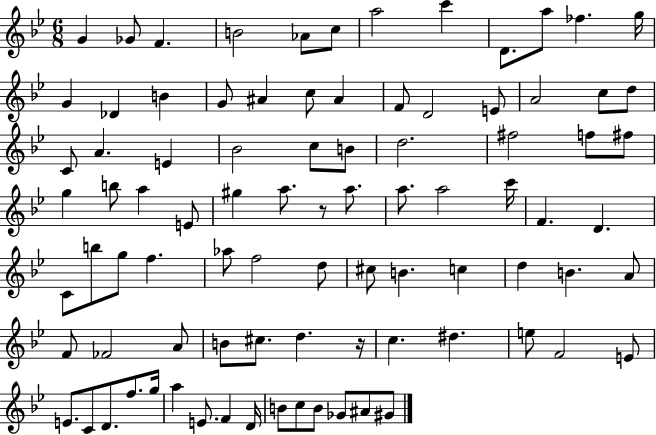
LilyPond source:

{
  \clef treble
  \numericTimeSignature
  \time 6/8
  \key bes \major
  g'4 ges'8 f'4. | b'2 aes'8 c''8 | a''2 c'''4 | d'8. a''8 fes''4. g''16 | \break g'4 des'4 b'4 | g'8 ais'4 c''8 ais'4 | f'8 d'2 e'8 | a'2 c''8 d''8 | \break c'8 a'4. e'4 | bes'2 c''8 b'8 | d''2. | fis''2 f''8 fis''8 | \break g''4 b''8 a''4 e'8 | gis''4 a''8. r8 a''8. | a''8. a''2 c'''16 | f'4. d'4. | \break c'8 b''8 g''8 f''4. | aes''8 f''2 d''8 | cis''8 b'4. c''4 | d''4 b'4. a'8 | \break f'8 fes'2 a'8 | b'8 cis''8. d''4. r16 | c''4. dis''4. | e''8 f'2 e'8 | \break e'8. c'8 d'8. f''8. g''16 | a''4 e'8. f'4 d'16 | b'8 c''8 b'8 ges'8 ais'8 gis'8 | \bar "|."
}